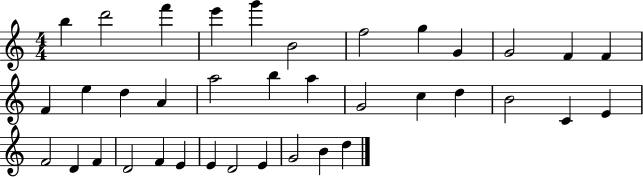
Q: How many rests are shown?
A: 0